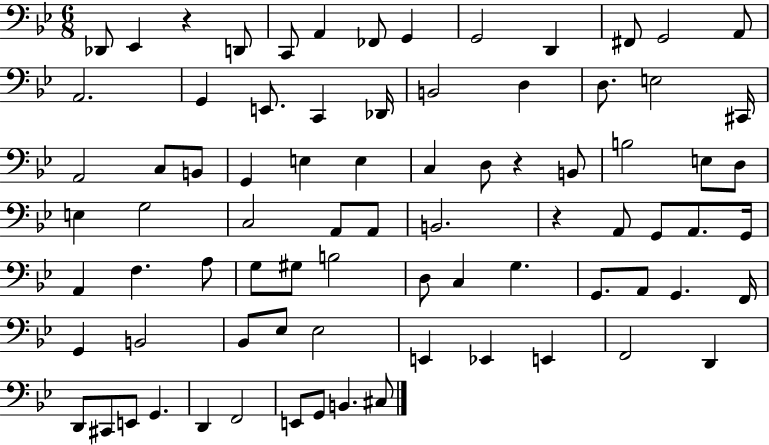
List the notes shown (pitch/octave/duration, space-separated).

Db2/e Eb2/q R/q D2/e C2/e A2/q Fb2/e G2/q G2/h D2/q F#2/e G2/h A2/e A2/h. G2/q E2/e. C2/q Db2/s B2/h D3/q D3/e. E3/h C#2/s A2/h C3/e B2/e G2/q E3/q E3/q C3/q D3/e R/q B2/e B3/h E3/e D3/e E3/q G3/h C3/h A2/e A2/e B2/h. R/q A2/e G2/e A2/e. G2/s A2/q F3/q. A3/e G3/e G#3/e B3/h D3/e C3/q G3/q. G2/e. A2/e G2/q. F2/s G2/q B2/h Bb2/e Eb3/e Eb3/h E2/q Eb2/q E2/q F2/h D2/q D2/e C#2/e E2/e G2/q. D2/q F2/h E2/e G2/e B2/q. C#3/e